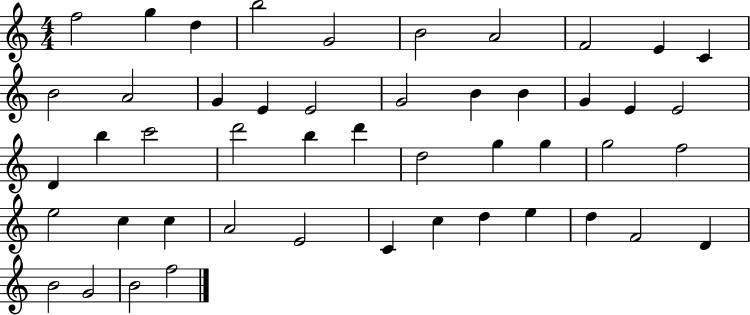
{
  \clef treble
  \numericTimeSignature
  \time 4/4
  \key c \major
  f''2 g''4 d''4 | b''2 g'2 | b'2 a'2 | f'2 e'4 c'4 | \break b'2 a'2 | g'4 e'4 e'2 | g'2 b'4 b'4 | g'4 e'4 e'2 | \break d'4 b''4 c'''2 | d'''2 b''4 d'''4 | d''2 g''4 g''4 | g''2 f''2 | \break e''2 c''4 c''4 | a'2 e'2 | c'4 c''4 d''4 e''4 | d''4 f'2 d'4 | \break b'2 g'2 | b'2 f''2 | \bar "|."
}